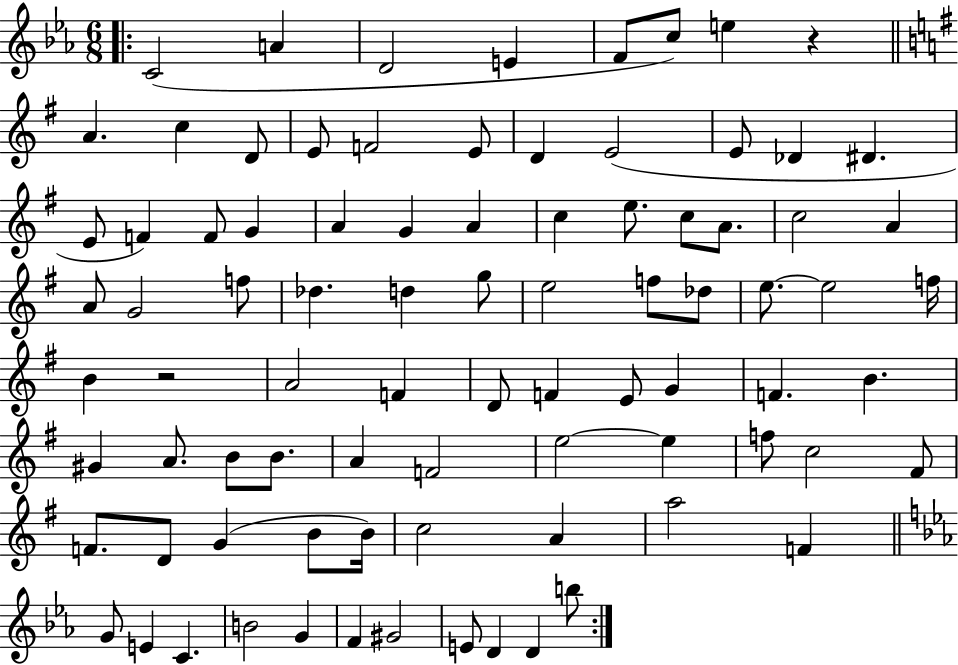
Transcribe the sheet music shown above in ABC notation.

X:1
T:
M:6/8
L:1/8
K:Eb
|: (C4 =A2 | D4 =E2 | F c) =e2 z2 ||
K:Em
A3 c2 D | E =F4 E | D2 (E4 | E _D2 ^D3 |
E =F2) =F G2 | A2 G2 A2 | c2 e3/2 c A3/2 | c4 A2 |
A G4 =f | _d3 =d2 g | e4 =f _d | e3/2- e4 =f/2 |
B2 z4 | A4 =F2 | D =F2 E G2 | =F3 B3 |
^G2 A3/2 B B3/2 | A2 =F4 | e4- e2 | =f c4 ^F |
=F3/2 D (G2 B B/2) | c4 A2 | a4 =F2 ||
K:Eb
G =E2 C3 | =B4 G2 | F2 ^G4 | =E D2 D2 =b :|